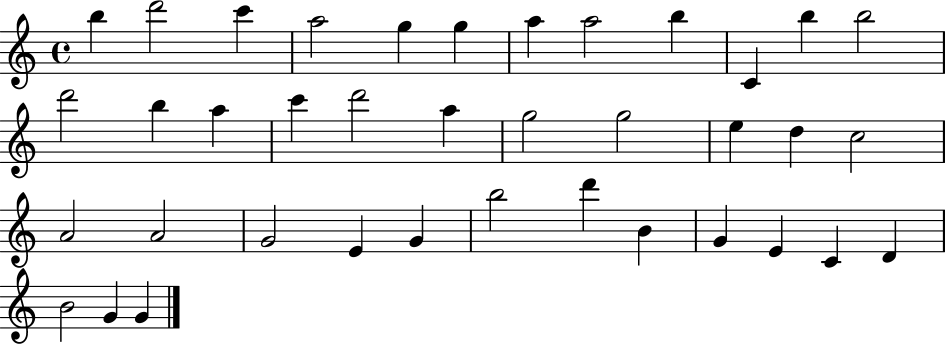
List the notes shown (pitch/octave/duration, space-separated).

B5/q D6/h C6/q A5/h G5/q G5/q A5/q A5/h B5/q C4/q B5/q B5/h D6/h B5/q A5/q C6/q D6/h A5/q G5/h G5/h E5/q D5/q C5/h A4/h A4/h G4/h E4/q G4/q B5/h D6/q B4/q G4/q E4/q C4/q D4/q B4/h G4/q G4/q